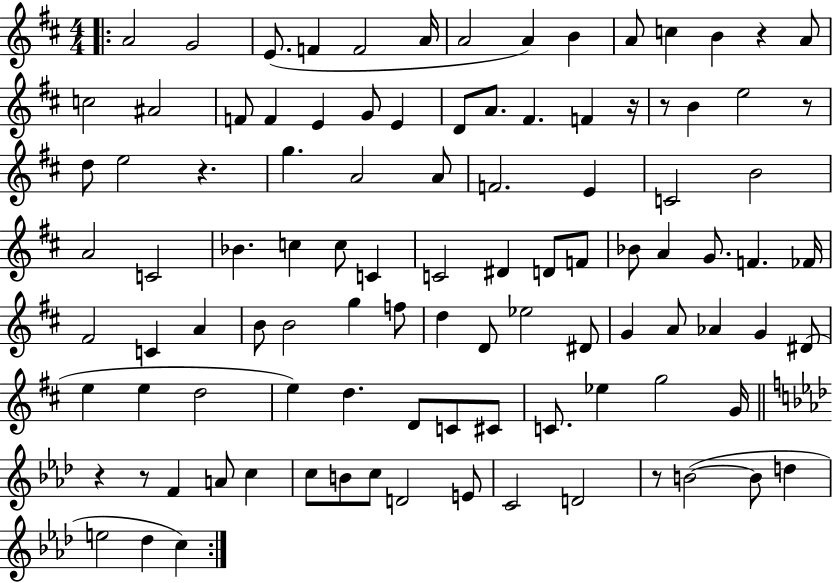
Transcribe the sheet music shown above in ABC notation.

X:1
T:
M:4/4
L:1/8
K:D
|: A4 G4 | (E3/2 =F2 =F4 A/2 | A4 A2) B2 | A =c2 B2 z2 A |
=c4 ^A4 | =F =F2 E2 G E2 | D A3/2 F3 =F2 z/2 | z B2 e4 z |
d e4 z3 | g3 A4 A | =F6 E2 | =C4 B4 |
A4 =C4 | _B3 =c2 =c =C2 | =C4 ^D2 =D =F | _B A2 G3/2 =F3 _F/2 |
F4 =C2 A2 | B B4 g2 =f | d2 D _e4 ^D | G2 A _A2 G2 (^D |
e2 e2 d4 | e2) d3 D =C ^C | =C3/2 _e2 g4 G/2 ||
K:Ab
z2 z F2 =A c2 | c =B c =D4 =E | C4 =D4 | z (=B4- =B =d2 |
=e4 d2 c2) :|